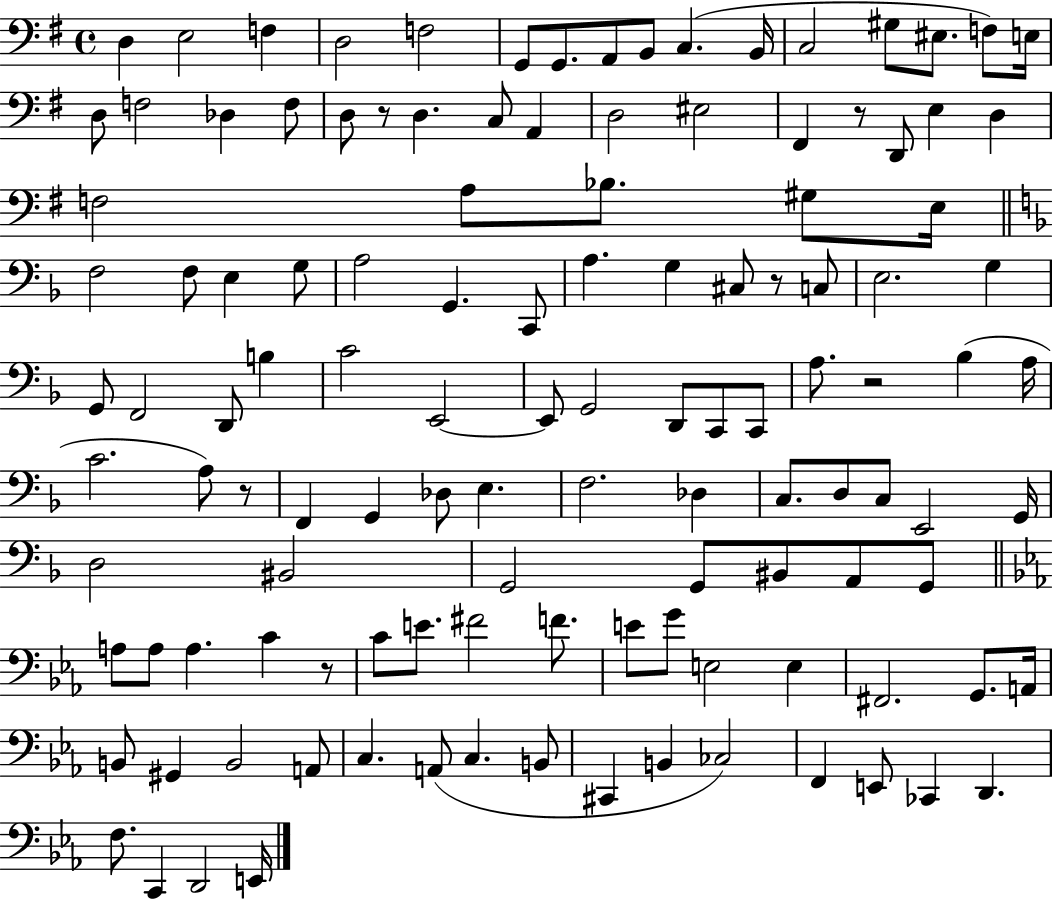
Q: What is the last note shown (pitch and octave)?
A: E2